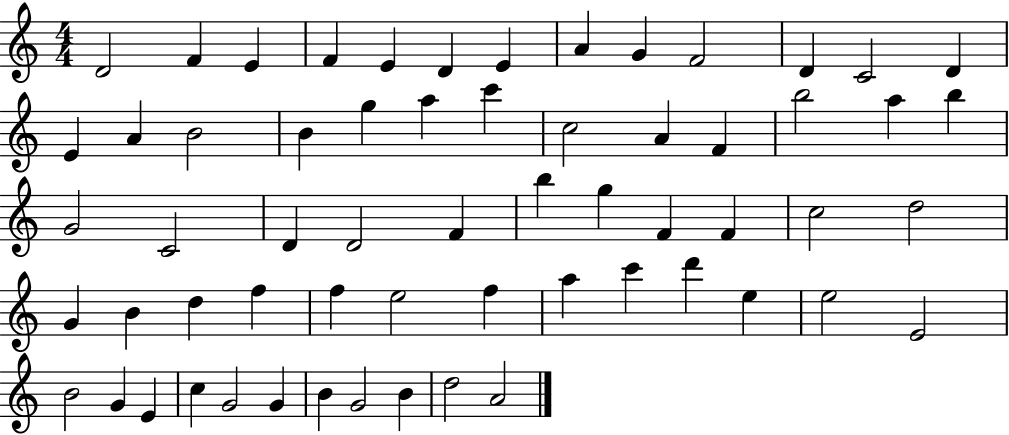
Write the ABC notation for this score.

X:1
T:
M:4/4
L:1/8
K:C
D4 F2 E2 | F2 E2 D2 E2 | A2 G2 F4 | D2 C4 D2 |
E2 A2 B4 | B2 g2 a2 c'2 | c4 A2 F2 | b4 a2 b2 |
G4 C4 | D2 D4 F2 | b2 g2 F2 F2 | c4 d4 |
G2 B2 d2 f2 | f2 e4 f2 | a2 c'2 d'2 e2 | e4 E4 |
B4 G2 E2 | c2 G4 G2 | B2 G4 B2 | d4 A4 |]